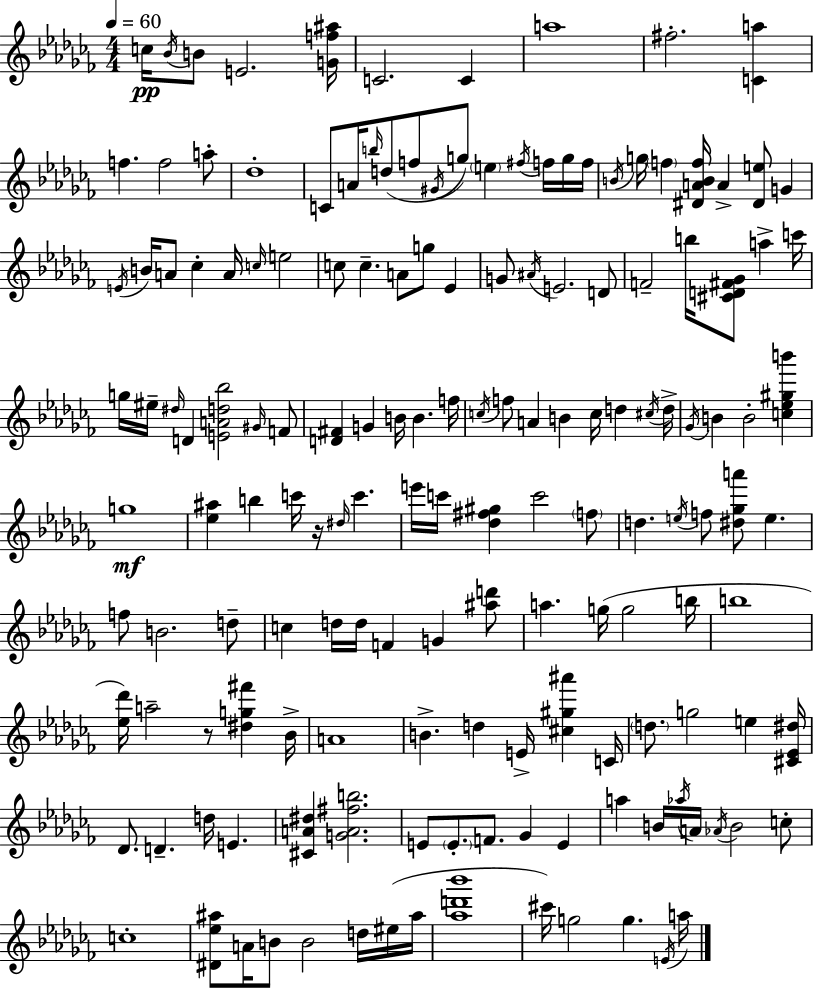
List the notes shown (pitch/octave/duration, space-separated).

C5/s {Bb4/s} B4/e E4/h. [G4,F5,A#5]/s C4/h. C4/q A5/w F#5/h. [C4,A5]/q F5/q. F5/h A5/e Db5/w C4/e A4/s {B5/s} D5/e F5/e {G#4/s} G5/e E5/q {F#5/s} F5/s G5/s F5/s {B4/s} G5/s F5/q [D#4,A4,B4,F5]/s A4/q [D#4,E5]/e G4/q {E4/s} B4/s A4/e Cb5/q A4/s {C5/s} E5/h C5/e C5/q. A4/e G5/e Eb4/q G4/e {A#4/s} E4/h. D4/e F4/h B5/s [C#4,D4,F#4,Gb4]/e A5/q C6/s G5/s E#5/s {D#5/s} D4/q [E4,A4,D5,Bb5]/h {G#4/s} F4/e [D4,F#4]/q G4/q B4/s B4/q. F5/s {C5/s} F5/e A4/q B4/q C5/s D5/q {C#5/s} D5/s {Gb4/s} B4/q B4/h [C5,Eb5,G#5,B6]/q G5/w [Eb5,A#5]/q B5/q C6/s R/s {D#5/s} C6/q. E6/s C6/s [Db5,F#5,G#5]/q C6/h F5/e D5/q. {E5/s} F5/e [D#5,Gb5,A6]/e E5/q. F5/e B4/h. D5/e C5/q D5/s D5/s F4/q G4/q [A#5,D6]/e A5/q. G5/s G5/h B5/s B5/w [Eb5,Db6]/s A5/h R/e [D#5,G5,F#6]/q Bb4/s A4/w B4/q. D5/q E4/s [C#5,G#5,A#6]/q C4/s D5/e. G5/h E5/q [C#4,Eb4,D#5]/s Db4/e. D4/q. D5/s E4/q. [C#4,A4,D#5]/q [G4,A4,F#5,B5]/h. E4/e E4/e. F4/e. Gb4/q E4/q A5/q B4/s {Ab5/s} A4/s {Ab4/s} B4/h C5/e C5/w [D#4,Eb5,A#5]/e A4/s B4/e B4/h D5/s E#5/s A#5/s [Ab5,D6,Bb6]/w C#6/s G5/h G5/q. {E4/s} A5/s